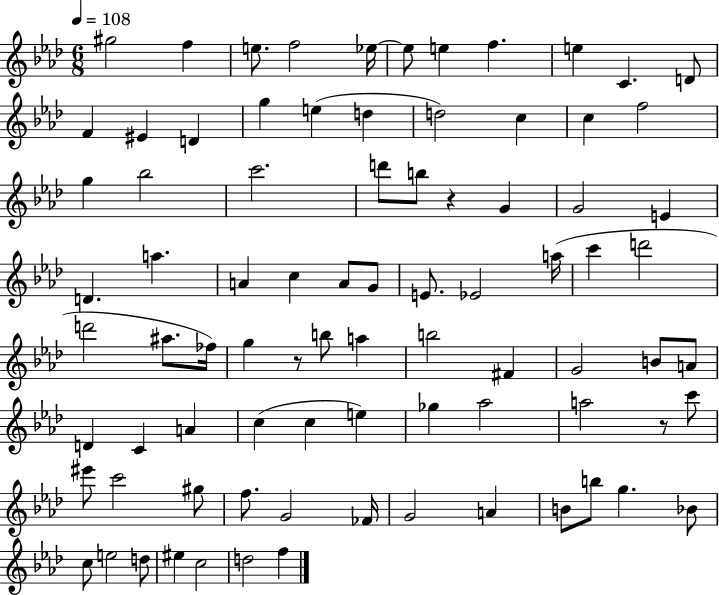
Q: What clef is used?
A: treble